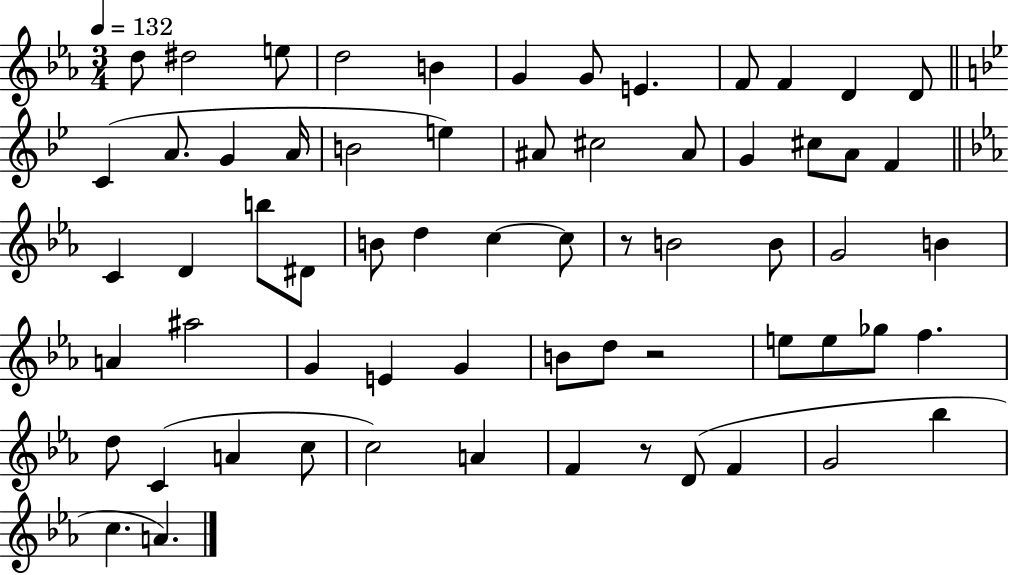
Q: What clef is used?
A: treble